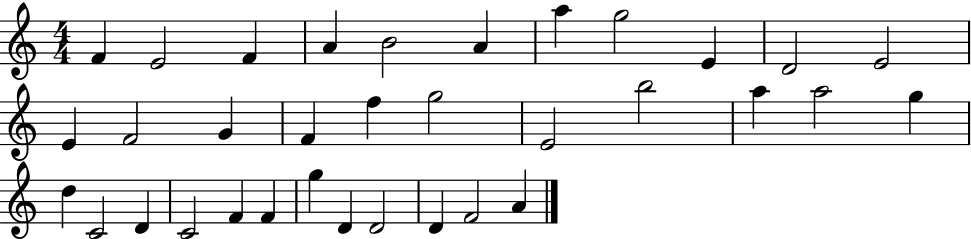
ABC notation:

X:1
T:
M:4/4
L:1/8
K:C
F2 E4 F2 | A2 B4 A2 | a2 g4 E2 | D4 E4 |
E2 F4 G2 | F2 f2 g4 | E4 b4 | a2 a4 g2 |
d2 C4 D2 | C4 F2 F2 | g2 D2 D4 | D2 F4 A2 |]